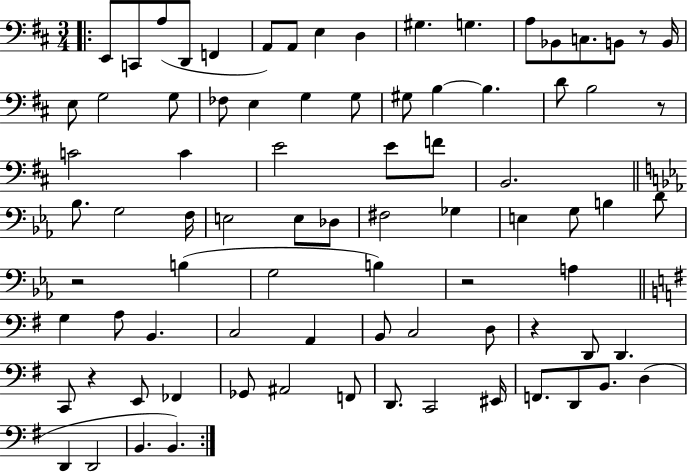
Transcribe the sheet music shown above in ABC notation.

X:1
T:
M:3/4
L:1/8
K:D clef=bass
|: E,, =C,, (A, D,, =F,,2 | A,,) A,, E,2 D,2 | ^G,3 =G,3 | A, _B,, =C,3/2 =B,, z =B,,/2 |
E, G,4 G, | _F, E,2 G,2 G, | ^G, B,2- B,3 | D B,4 z |
=C4 =C2 | E4 E =F | B,,6 ||
K:Cm clef=bass
B,3/2 G,4 F,/2 | =E,4 =E, _D, | ^F,4 _G,2 | =E,2 G, =B,2 D |
z4 (=B,2 | G,4 =B,2) | z4 =A,2 ||
K:G clef=bass
G,2 A, B,,3 | C,4 A,,2 | B,, C,4 D, | z2 D,, D,,3 |
C,, z2 E,, _F,,2 | _G,, ^A,,4 =F,, | D,,3/2 C,,4 ^E,,/2 | =F,,3/2 D,, B,,3/2 (D,2 |
D,,2 D,,4 | B,,3 B,,3) :|